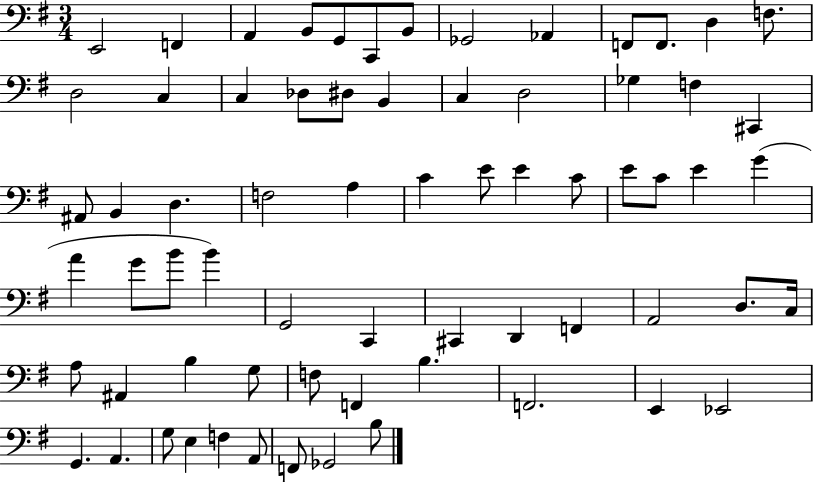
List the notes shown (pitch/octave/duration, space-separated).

E2/h F2/q A2/q B2/e G2/e C2/e B2/e Gb2/h Ab2/q F2/e F2/e. D3/q F3/e. D3/h C3/q C3/q Db3/e D#3/e B2/q C3/q D3/h Gb3/q F3/q C#2/q A#2/e B2/q D3/q. F3/h A3/q C4/q E4/e E4/q C4/e E4/e C4/e E4/q G4/q A4/q G4/e B4/e B4/q G2/h C2/q C#2/q D2/q F2/q A2/h D3/e. C3/s A3/e A#2/q B3/q G3/e F3/e F2/q B3/q. F2/h. E2/q Eb2/h G2/q. A2/q. G3/e E3/q F3/q A2/e F2/e Gb2/h B3/e